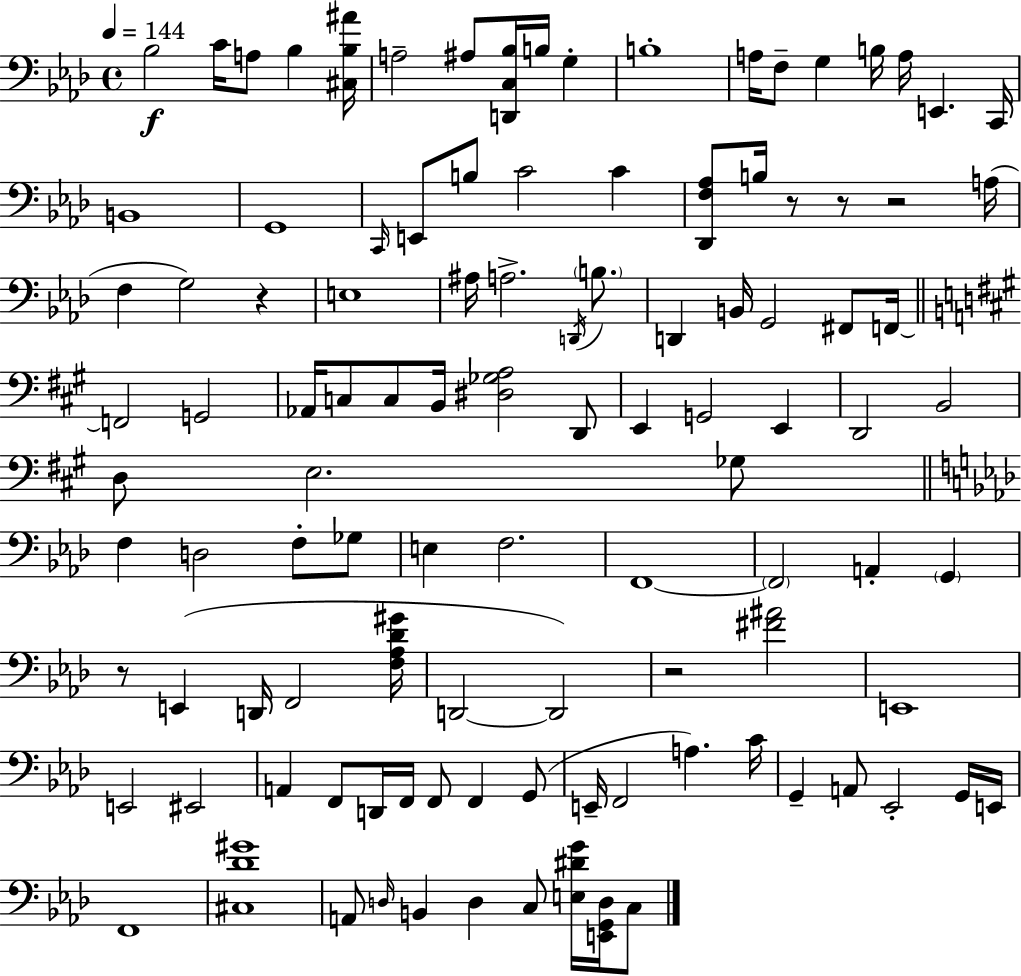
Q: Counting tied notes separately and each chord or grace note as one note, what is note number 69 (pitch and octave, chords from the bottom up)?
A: F2